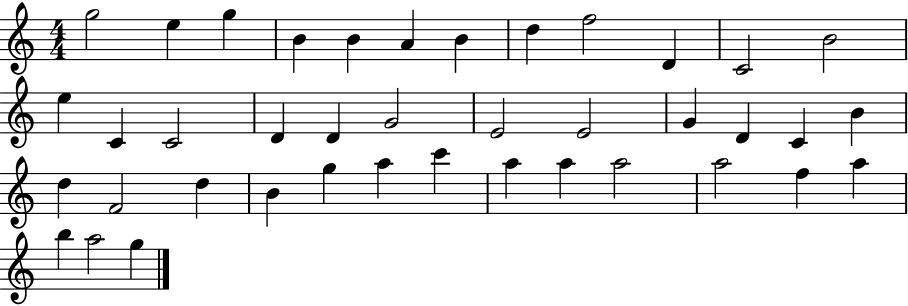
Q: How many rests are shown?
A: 0